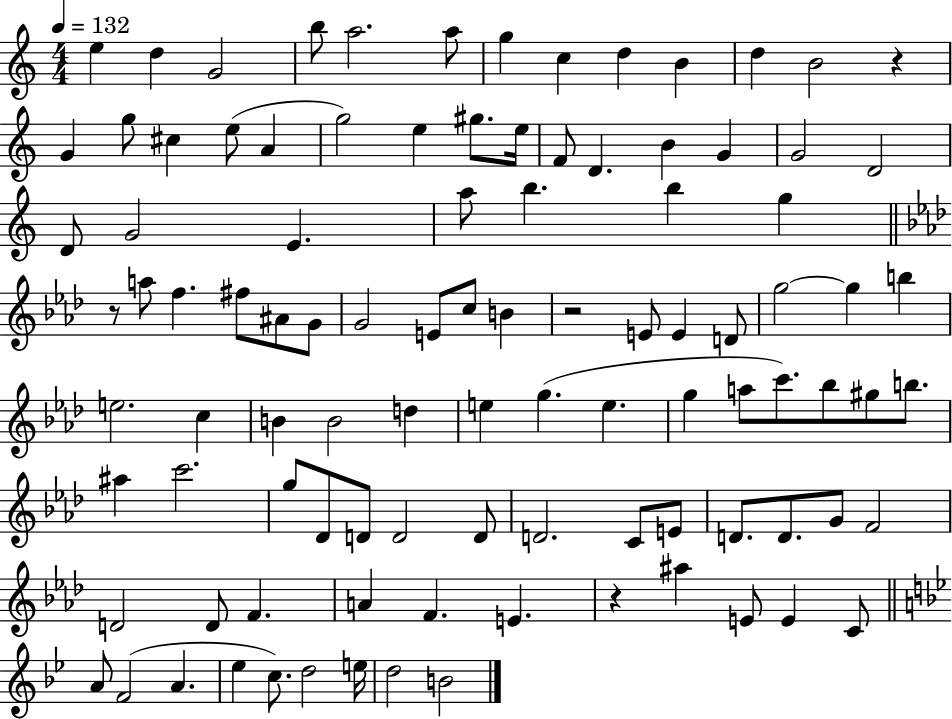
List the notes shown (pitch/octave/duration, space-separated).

E5/q D5/q G4/h B5/e A5/h. A5/e G5/q C5/q D5/q B4/q D5/q B4/h R/q G4/q G5/e C#5/q E5/e A4/q G5/h E5/q G#5/e. E5/s F4/e D4/q. B4/q G4/q G4/h D4/h D4/e G4/h E4/q. A5/e B5/q. B5/q G5/q R/e A5/e F5/q. F#5/e A#4/e G4/e G4/h E4/e C5/e B4/q R/h E4/e E4/q D4/e G5/h G5/q B5/q E5/h. C5/q B4/q B4/h D5/q E5/q G5/q. E5/q. G5/q A5/e C6/e. Bb5/e G#5/e B5/e. A#5/q C6/h. G5/e Db4/e D4/e D4/h D4/e D4/h. C4/e E4/e D4/e. D4/e. G4/e F4/h D4/h D4/e F4/q. A4/q F4/q. E4/q. R/q A#5/q E4/e E4/q C4/e A4/e F4/h A4/q. Eb5/q C5/e. D5/h E5/s D5/h B4/h